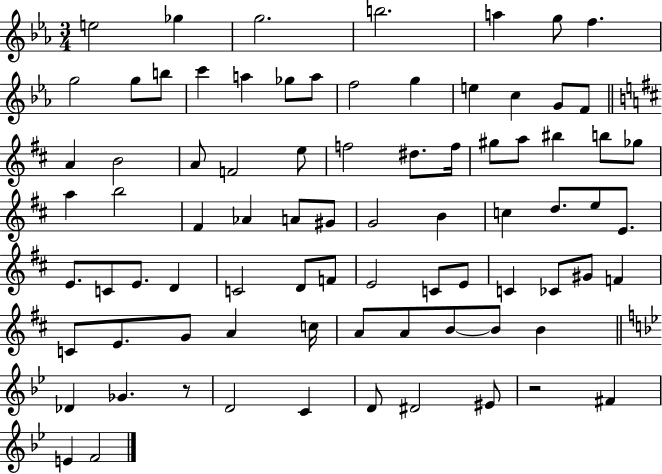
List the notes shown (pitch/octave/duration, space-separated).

E5/h Gb5/q G5/h. B5/h. A5/q G5/e F5/q. G5/h G5/e B5/e C6/q A5/q Gb5/e A5/e F5/h G5/q E5/q C5/q G4/e F4/e A4/q B4/h A4/e F4/h E5/e F5/h D#5/e. F5/s G#5/e A5/e B#5/q B5/e Gb5/e A5/q B5/h F#4/q Ab4/q A4/e G#4/e G4/h B4/q C5/q D5/e. E5/e E4/e. E4/e. C4/e E4/e. D4/q C4/h D4/e F4/e E4/h C4/e E4/e C4/q Cb4/e G#4/e F4/q C4/e E4/e. G4/e A4/q C5/s A4/e A4/e B4/e B4/e B4/q Db4/q Gb4/q. R/e D4/h C4/q D4/e D#4/h E#4/e R/h F#4/q E4/q F4/h